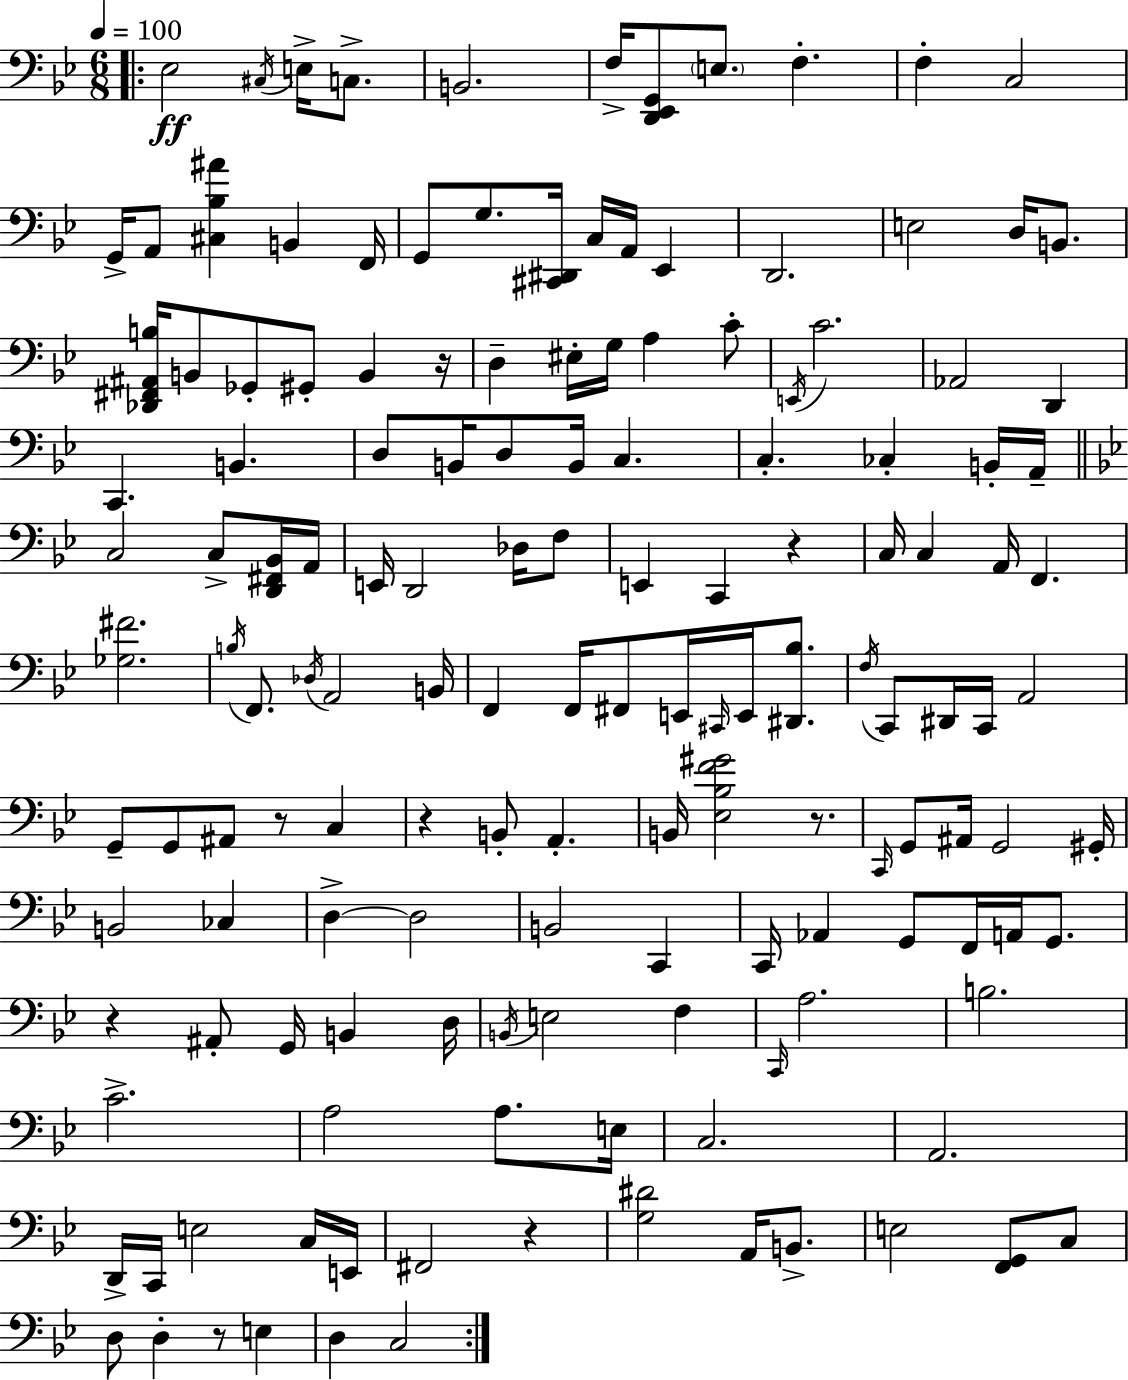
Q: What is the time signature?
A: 6/8